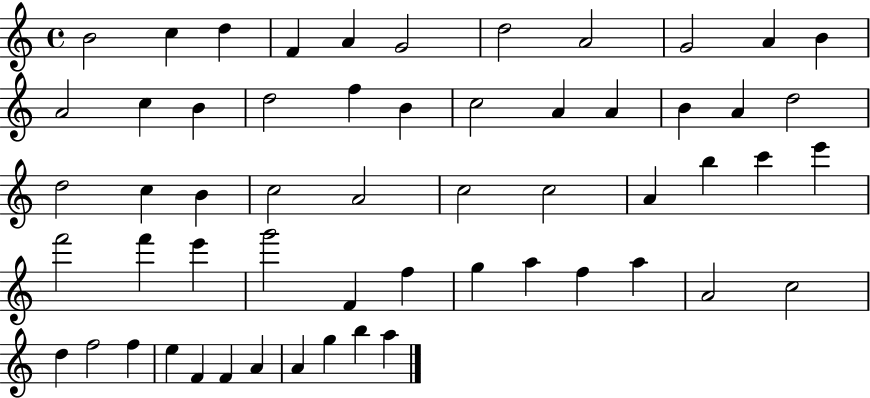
X:1
T:
M:C
L:1/8
K:C
B4 c2 d2 | F2 A2 G4 | d4 A4 | G4 A2 B2 |
A4 c2 B2 | d4 f2 B2 | c4 A2 A2 | B2 A2 d4 |
d4 c2 B2 | c4 A4 | c4 c4 | A2 b2 c'2 e'2 |
f'4 f'2 e'2 | g'4 F2 f2 | g2 a2 f2 a2 | A4 c4 |
d2 f4 f2 | e2 F2 F2 A2 | A2 g2 b2 a2 |]